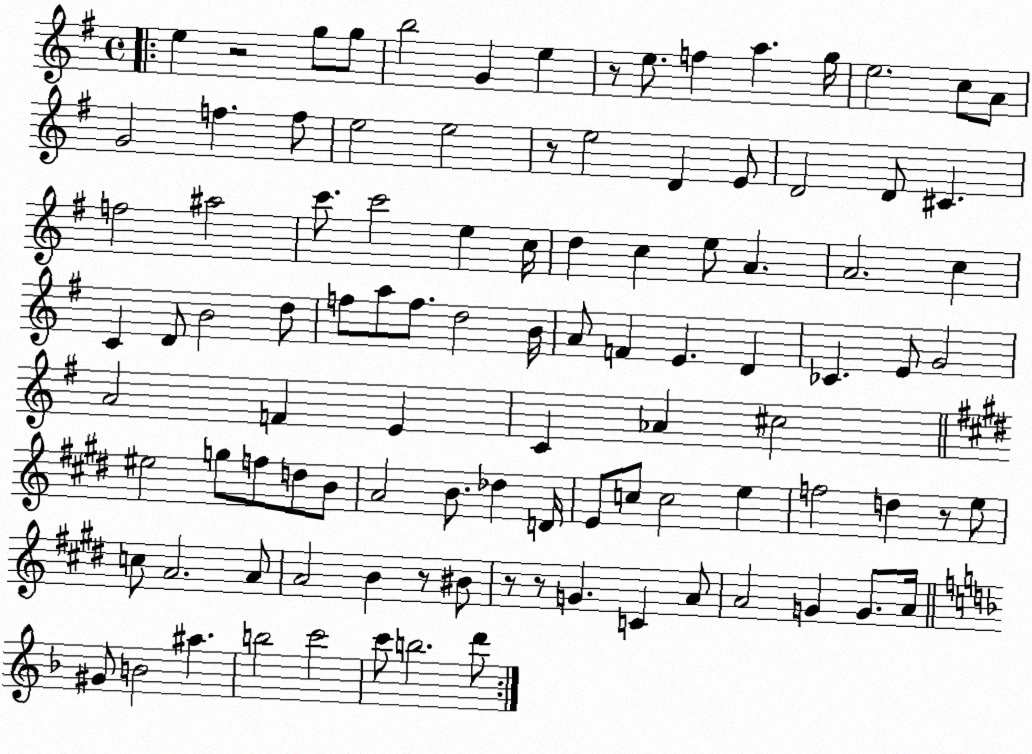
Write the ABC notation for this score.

X:1
T:
M:C
L:1/8
K:G
|: e2 z4 g g | b4 G2 e2 | z e3/2 =f2 a3 g/2 | e6 c A |
G4 =f3 =f | e4 e4 | z e4 D2 E | D4 D ^C3 |
=f4 ^a4 | c'3/2 c'4 e2 c/2 | d2 c2 e A3 | A6 c2 |
C2 D B4 d | =f a =f3/2 d4 B/2 | A =F2 E3 D2 | _C3 E G4 |
A4 =F2 E2 | C2 _A2 ^c4 ||
K:E
^e4 =g =f =d B | A4 B3/2 _d2 =D/2 | E =c =c4 e2 | =f4 =d2 z e |
=c A6 A | A4 B2 z ^B | z z =G3 =C2 A | A4 =G2 =G3/2 A/2 ||
K:F
^G =B4 ^a3 | =b4 c'4 | c' =b6 d' :|